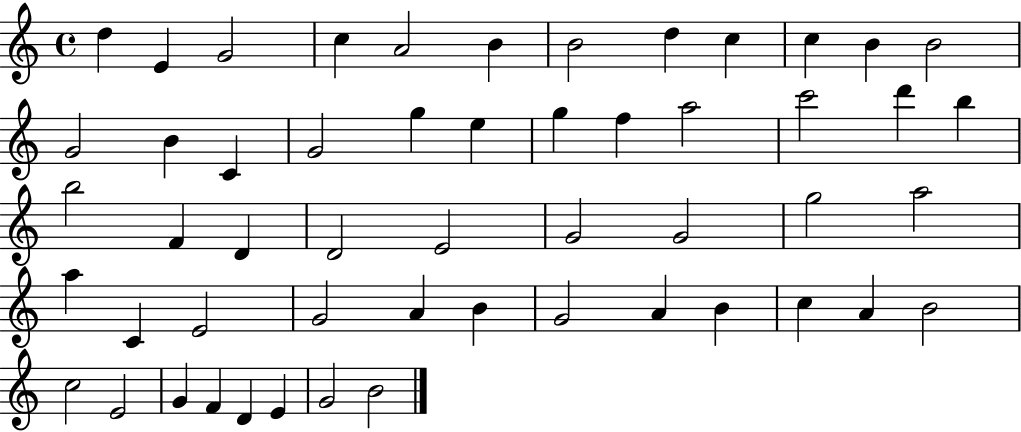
X:1
T:
M:C
L:1/8
K:C
d2 E2 G4 | c2 A4 B2 | B4 d2 c2 | c2 B2 B4 |
G4 B2 C2 | G4 g2 e2 | g2 f2 a4 | c'4 d'2 b2 |
b4 F2 D2 | D4 E4 | G4 G4 | g4 a4 |
a2 C2 E4 | G4 A2 B2 | G4 A2 B2 | c2 A2 B4 |
c4 E4 | G2 F2 D2 E2 | G4 B4 |]